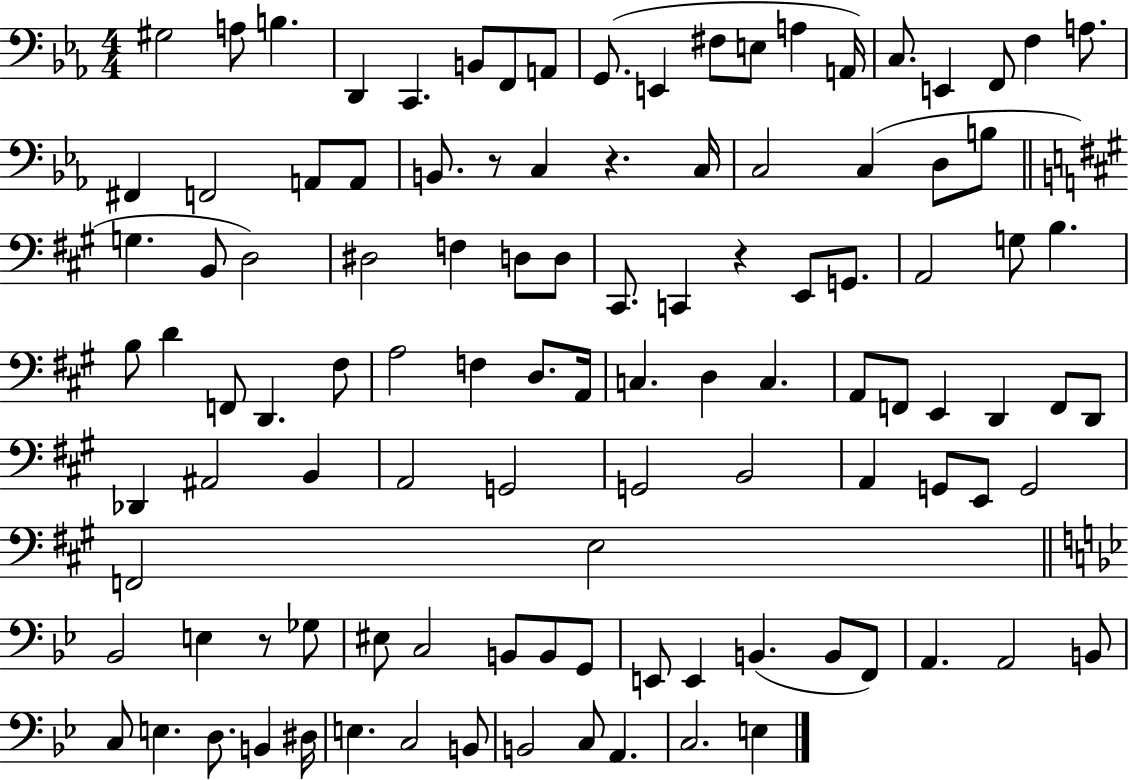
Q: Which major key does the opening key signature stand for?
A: Eb major